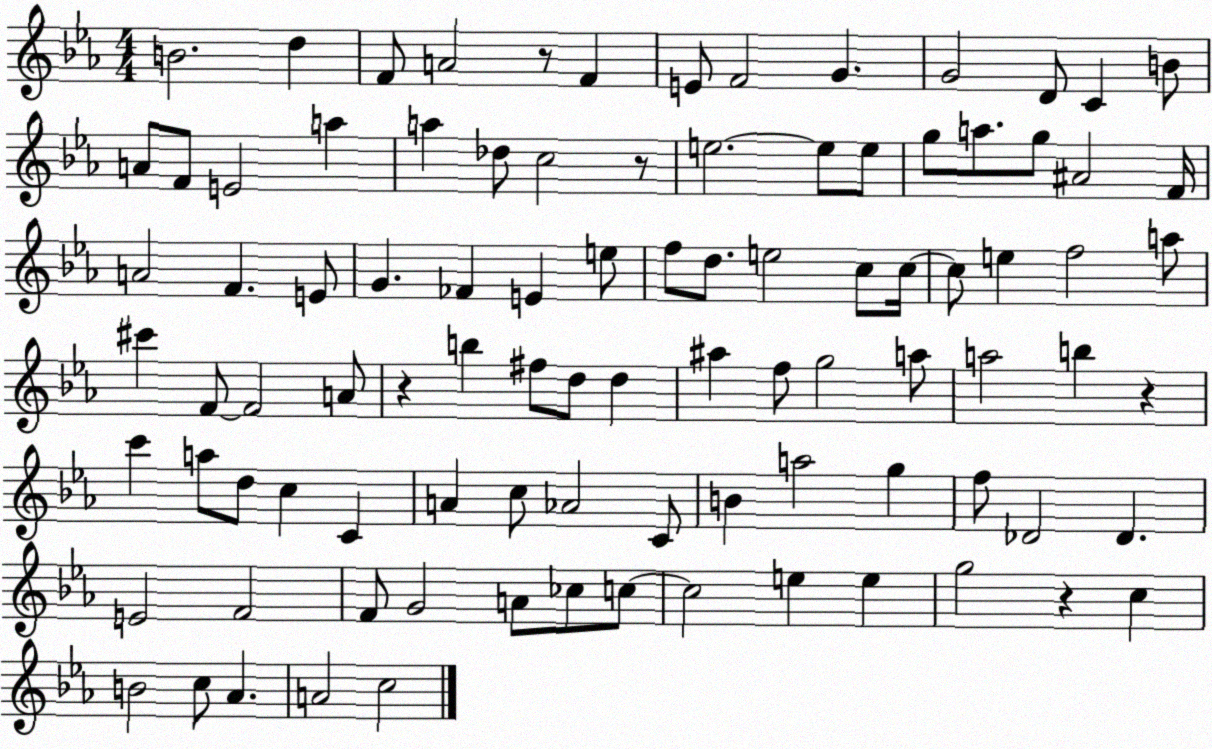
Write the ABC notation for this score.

X:1
T:
M:4/4
L:1/8
K:Eb
=B6 d2 | F =A4 z F2 | =E F4 G3 | G4 D C2 =B |
=A F =E4 =a2 | =a2 _d c4 z | =e6- =e =e | g =a3/2 g ^A4 F/2 |
=A4 F3 =E | G3 _F2 =E2 =e | f d3/2 =e4 c c/2- | c =e2 f4 =a |
^c'2 F- F4 =A | z2 =b2 ^f d d2 | ^a2 f g4 =a | =a4 =b2 z2 |
c'2 =a d c2 C2 | =A2 c _A4 C | =B2 =a4 g2 | f _D4 _D3 |
=E4 F4 | F G4 =A _c =c- | c4 =e2 =e2 | g4 z2 c2 |
=B4 c A3 | =A4 c4 |]